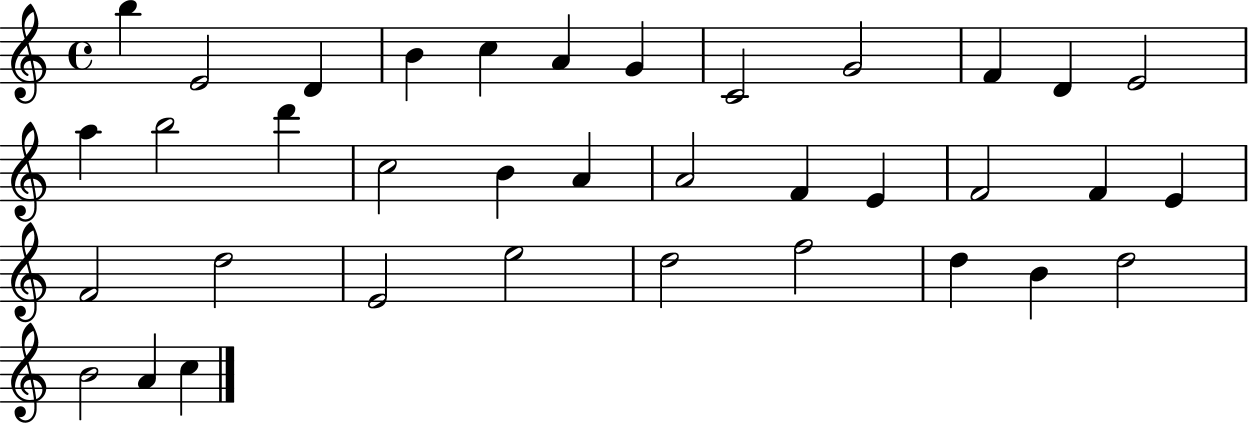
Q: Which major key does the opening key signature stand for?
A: C major